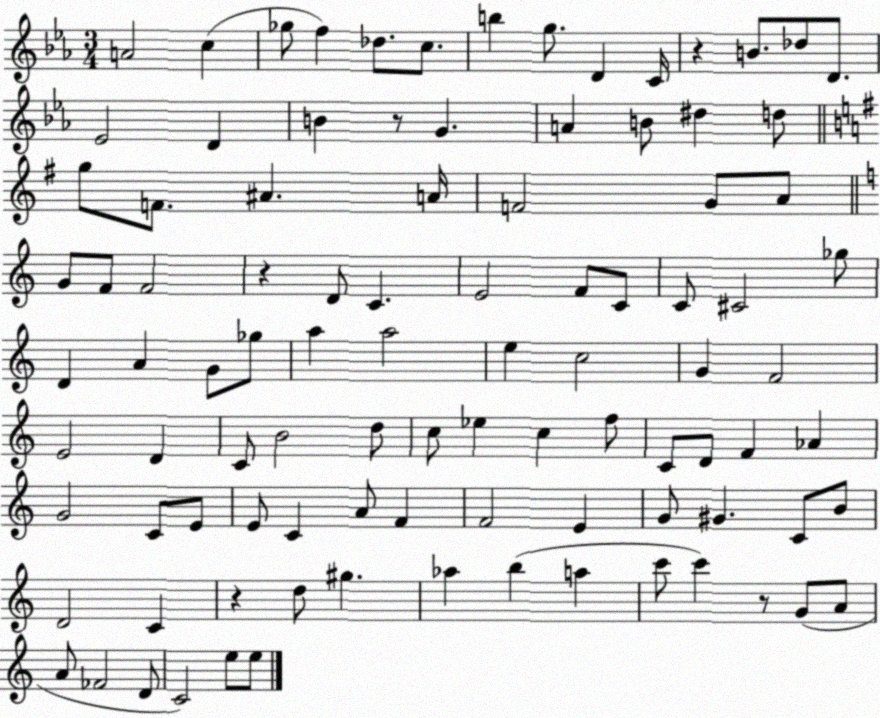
X:1
T:
M:3/4
L:1/8
K:Eb
=A4 (c2 | _g f2) _d3/2 c3/2 | =b2 g3/2 D2 C/2 | z2 =B3/2 _d =D3/2 |
E4 D2 | =B2 z G3 | =A2 =B ^d2 =d ||
K:G
g =F3/2 ^A3 =A/2 | =F4 G A ||
K:Am
G F F4 | z2 D C3 | E4 F C | C ^C4 _g |
D2 A2 G _g | a2 a4 | e2 c4 | G2 F4 |
E4 D2 | C B4 d | c _e2 c2 f | C D F2 _A2 |
G4 C E | E C2 A F2 | F4 E2 | G ^G3 C B |
D4 C2 | z2 d ^g3 | _a2 (b2 =a2 | c' c'2) z (G A |
A _F4 D | C4) e e |]